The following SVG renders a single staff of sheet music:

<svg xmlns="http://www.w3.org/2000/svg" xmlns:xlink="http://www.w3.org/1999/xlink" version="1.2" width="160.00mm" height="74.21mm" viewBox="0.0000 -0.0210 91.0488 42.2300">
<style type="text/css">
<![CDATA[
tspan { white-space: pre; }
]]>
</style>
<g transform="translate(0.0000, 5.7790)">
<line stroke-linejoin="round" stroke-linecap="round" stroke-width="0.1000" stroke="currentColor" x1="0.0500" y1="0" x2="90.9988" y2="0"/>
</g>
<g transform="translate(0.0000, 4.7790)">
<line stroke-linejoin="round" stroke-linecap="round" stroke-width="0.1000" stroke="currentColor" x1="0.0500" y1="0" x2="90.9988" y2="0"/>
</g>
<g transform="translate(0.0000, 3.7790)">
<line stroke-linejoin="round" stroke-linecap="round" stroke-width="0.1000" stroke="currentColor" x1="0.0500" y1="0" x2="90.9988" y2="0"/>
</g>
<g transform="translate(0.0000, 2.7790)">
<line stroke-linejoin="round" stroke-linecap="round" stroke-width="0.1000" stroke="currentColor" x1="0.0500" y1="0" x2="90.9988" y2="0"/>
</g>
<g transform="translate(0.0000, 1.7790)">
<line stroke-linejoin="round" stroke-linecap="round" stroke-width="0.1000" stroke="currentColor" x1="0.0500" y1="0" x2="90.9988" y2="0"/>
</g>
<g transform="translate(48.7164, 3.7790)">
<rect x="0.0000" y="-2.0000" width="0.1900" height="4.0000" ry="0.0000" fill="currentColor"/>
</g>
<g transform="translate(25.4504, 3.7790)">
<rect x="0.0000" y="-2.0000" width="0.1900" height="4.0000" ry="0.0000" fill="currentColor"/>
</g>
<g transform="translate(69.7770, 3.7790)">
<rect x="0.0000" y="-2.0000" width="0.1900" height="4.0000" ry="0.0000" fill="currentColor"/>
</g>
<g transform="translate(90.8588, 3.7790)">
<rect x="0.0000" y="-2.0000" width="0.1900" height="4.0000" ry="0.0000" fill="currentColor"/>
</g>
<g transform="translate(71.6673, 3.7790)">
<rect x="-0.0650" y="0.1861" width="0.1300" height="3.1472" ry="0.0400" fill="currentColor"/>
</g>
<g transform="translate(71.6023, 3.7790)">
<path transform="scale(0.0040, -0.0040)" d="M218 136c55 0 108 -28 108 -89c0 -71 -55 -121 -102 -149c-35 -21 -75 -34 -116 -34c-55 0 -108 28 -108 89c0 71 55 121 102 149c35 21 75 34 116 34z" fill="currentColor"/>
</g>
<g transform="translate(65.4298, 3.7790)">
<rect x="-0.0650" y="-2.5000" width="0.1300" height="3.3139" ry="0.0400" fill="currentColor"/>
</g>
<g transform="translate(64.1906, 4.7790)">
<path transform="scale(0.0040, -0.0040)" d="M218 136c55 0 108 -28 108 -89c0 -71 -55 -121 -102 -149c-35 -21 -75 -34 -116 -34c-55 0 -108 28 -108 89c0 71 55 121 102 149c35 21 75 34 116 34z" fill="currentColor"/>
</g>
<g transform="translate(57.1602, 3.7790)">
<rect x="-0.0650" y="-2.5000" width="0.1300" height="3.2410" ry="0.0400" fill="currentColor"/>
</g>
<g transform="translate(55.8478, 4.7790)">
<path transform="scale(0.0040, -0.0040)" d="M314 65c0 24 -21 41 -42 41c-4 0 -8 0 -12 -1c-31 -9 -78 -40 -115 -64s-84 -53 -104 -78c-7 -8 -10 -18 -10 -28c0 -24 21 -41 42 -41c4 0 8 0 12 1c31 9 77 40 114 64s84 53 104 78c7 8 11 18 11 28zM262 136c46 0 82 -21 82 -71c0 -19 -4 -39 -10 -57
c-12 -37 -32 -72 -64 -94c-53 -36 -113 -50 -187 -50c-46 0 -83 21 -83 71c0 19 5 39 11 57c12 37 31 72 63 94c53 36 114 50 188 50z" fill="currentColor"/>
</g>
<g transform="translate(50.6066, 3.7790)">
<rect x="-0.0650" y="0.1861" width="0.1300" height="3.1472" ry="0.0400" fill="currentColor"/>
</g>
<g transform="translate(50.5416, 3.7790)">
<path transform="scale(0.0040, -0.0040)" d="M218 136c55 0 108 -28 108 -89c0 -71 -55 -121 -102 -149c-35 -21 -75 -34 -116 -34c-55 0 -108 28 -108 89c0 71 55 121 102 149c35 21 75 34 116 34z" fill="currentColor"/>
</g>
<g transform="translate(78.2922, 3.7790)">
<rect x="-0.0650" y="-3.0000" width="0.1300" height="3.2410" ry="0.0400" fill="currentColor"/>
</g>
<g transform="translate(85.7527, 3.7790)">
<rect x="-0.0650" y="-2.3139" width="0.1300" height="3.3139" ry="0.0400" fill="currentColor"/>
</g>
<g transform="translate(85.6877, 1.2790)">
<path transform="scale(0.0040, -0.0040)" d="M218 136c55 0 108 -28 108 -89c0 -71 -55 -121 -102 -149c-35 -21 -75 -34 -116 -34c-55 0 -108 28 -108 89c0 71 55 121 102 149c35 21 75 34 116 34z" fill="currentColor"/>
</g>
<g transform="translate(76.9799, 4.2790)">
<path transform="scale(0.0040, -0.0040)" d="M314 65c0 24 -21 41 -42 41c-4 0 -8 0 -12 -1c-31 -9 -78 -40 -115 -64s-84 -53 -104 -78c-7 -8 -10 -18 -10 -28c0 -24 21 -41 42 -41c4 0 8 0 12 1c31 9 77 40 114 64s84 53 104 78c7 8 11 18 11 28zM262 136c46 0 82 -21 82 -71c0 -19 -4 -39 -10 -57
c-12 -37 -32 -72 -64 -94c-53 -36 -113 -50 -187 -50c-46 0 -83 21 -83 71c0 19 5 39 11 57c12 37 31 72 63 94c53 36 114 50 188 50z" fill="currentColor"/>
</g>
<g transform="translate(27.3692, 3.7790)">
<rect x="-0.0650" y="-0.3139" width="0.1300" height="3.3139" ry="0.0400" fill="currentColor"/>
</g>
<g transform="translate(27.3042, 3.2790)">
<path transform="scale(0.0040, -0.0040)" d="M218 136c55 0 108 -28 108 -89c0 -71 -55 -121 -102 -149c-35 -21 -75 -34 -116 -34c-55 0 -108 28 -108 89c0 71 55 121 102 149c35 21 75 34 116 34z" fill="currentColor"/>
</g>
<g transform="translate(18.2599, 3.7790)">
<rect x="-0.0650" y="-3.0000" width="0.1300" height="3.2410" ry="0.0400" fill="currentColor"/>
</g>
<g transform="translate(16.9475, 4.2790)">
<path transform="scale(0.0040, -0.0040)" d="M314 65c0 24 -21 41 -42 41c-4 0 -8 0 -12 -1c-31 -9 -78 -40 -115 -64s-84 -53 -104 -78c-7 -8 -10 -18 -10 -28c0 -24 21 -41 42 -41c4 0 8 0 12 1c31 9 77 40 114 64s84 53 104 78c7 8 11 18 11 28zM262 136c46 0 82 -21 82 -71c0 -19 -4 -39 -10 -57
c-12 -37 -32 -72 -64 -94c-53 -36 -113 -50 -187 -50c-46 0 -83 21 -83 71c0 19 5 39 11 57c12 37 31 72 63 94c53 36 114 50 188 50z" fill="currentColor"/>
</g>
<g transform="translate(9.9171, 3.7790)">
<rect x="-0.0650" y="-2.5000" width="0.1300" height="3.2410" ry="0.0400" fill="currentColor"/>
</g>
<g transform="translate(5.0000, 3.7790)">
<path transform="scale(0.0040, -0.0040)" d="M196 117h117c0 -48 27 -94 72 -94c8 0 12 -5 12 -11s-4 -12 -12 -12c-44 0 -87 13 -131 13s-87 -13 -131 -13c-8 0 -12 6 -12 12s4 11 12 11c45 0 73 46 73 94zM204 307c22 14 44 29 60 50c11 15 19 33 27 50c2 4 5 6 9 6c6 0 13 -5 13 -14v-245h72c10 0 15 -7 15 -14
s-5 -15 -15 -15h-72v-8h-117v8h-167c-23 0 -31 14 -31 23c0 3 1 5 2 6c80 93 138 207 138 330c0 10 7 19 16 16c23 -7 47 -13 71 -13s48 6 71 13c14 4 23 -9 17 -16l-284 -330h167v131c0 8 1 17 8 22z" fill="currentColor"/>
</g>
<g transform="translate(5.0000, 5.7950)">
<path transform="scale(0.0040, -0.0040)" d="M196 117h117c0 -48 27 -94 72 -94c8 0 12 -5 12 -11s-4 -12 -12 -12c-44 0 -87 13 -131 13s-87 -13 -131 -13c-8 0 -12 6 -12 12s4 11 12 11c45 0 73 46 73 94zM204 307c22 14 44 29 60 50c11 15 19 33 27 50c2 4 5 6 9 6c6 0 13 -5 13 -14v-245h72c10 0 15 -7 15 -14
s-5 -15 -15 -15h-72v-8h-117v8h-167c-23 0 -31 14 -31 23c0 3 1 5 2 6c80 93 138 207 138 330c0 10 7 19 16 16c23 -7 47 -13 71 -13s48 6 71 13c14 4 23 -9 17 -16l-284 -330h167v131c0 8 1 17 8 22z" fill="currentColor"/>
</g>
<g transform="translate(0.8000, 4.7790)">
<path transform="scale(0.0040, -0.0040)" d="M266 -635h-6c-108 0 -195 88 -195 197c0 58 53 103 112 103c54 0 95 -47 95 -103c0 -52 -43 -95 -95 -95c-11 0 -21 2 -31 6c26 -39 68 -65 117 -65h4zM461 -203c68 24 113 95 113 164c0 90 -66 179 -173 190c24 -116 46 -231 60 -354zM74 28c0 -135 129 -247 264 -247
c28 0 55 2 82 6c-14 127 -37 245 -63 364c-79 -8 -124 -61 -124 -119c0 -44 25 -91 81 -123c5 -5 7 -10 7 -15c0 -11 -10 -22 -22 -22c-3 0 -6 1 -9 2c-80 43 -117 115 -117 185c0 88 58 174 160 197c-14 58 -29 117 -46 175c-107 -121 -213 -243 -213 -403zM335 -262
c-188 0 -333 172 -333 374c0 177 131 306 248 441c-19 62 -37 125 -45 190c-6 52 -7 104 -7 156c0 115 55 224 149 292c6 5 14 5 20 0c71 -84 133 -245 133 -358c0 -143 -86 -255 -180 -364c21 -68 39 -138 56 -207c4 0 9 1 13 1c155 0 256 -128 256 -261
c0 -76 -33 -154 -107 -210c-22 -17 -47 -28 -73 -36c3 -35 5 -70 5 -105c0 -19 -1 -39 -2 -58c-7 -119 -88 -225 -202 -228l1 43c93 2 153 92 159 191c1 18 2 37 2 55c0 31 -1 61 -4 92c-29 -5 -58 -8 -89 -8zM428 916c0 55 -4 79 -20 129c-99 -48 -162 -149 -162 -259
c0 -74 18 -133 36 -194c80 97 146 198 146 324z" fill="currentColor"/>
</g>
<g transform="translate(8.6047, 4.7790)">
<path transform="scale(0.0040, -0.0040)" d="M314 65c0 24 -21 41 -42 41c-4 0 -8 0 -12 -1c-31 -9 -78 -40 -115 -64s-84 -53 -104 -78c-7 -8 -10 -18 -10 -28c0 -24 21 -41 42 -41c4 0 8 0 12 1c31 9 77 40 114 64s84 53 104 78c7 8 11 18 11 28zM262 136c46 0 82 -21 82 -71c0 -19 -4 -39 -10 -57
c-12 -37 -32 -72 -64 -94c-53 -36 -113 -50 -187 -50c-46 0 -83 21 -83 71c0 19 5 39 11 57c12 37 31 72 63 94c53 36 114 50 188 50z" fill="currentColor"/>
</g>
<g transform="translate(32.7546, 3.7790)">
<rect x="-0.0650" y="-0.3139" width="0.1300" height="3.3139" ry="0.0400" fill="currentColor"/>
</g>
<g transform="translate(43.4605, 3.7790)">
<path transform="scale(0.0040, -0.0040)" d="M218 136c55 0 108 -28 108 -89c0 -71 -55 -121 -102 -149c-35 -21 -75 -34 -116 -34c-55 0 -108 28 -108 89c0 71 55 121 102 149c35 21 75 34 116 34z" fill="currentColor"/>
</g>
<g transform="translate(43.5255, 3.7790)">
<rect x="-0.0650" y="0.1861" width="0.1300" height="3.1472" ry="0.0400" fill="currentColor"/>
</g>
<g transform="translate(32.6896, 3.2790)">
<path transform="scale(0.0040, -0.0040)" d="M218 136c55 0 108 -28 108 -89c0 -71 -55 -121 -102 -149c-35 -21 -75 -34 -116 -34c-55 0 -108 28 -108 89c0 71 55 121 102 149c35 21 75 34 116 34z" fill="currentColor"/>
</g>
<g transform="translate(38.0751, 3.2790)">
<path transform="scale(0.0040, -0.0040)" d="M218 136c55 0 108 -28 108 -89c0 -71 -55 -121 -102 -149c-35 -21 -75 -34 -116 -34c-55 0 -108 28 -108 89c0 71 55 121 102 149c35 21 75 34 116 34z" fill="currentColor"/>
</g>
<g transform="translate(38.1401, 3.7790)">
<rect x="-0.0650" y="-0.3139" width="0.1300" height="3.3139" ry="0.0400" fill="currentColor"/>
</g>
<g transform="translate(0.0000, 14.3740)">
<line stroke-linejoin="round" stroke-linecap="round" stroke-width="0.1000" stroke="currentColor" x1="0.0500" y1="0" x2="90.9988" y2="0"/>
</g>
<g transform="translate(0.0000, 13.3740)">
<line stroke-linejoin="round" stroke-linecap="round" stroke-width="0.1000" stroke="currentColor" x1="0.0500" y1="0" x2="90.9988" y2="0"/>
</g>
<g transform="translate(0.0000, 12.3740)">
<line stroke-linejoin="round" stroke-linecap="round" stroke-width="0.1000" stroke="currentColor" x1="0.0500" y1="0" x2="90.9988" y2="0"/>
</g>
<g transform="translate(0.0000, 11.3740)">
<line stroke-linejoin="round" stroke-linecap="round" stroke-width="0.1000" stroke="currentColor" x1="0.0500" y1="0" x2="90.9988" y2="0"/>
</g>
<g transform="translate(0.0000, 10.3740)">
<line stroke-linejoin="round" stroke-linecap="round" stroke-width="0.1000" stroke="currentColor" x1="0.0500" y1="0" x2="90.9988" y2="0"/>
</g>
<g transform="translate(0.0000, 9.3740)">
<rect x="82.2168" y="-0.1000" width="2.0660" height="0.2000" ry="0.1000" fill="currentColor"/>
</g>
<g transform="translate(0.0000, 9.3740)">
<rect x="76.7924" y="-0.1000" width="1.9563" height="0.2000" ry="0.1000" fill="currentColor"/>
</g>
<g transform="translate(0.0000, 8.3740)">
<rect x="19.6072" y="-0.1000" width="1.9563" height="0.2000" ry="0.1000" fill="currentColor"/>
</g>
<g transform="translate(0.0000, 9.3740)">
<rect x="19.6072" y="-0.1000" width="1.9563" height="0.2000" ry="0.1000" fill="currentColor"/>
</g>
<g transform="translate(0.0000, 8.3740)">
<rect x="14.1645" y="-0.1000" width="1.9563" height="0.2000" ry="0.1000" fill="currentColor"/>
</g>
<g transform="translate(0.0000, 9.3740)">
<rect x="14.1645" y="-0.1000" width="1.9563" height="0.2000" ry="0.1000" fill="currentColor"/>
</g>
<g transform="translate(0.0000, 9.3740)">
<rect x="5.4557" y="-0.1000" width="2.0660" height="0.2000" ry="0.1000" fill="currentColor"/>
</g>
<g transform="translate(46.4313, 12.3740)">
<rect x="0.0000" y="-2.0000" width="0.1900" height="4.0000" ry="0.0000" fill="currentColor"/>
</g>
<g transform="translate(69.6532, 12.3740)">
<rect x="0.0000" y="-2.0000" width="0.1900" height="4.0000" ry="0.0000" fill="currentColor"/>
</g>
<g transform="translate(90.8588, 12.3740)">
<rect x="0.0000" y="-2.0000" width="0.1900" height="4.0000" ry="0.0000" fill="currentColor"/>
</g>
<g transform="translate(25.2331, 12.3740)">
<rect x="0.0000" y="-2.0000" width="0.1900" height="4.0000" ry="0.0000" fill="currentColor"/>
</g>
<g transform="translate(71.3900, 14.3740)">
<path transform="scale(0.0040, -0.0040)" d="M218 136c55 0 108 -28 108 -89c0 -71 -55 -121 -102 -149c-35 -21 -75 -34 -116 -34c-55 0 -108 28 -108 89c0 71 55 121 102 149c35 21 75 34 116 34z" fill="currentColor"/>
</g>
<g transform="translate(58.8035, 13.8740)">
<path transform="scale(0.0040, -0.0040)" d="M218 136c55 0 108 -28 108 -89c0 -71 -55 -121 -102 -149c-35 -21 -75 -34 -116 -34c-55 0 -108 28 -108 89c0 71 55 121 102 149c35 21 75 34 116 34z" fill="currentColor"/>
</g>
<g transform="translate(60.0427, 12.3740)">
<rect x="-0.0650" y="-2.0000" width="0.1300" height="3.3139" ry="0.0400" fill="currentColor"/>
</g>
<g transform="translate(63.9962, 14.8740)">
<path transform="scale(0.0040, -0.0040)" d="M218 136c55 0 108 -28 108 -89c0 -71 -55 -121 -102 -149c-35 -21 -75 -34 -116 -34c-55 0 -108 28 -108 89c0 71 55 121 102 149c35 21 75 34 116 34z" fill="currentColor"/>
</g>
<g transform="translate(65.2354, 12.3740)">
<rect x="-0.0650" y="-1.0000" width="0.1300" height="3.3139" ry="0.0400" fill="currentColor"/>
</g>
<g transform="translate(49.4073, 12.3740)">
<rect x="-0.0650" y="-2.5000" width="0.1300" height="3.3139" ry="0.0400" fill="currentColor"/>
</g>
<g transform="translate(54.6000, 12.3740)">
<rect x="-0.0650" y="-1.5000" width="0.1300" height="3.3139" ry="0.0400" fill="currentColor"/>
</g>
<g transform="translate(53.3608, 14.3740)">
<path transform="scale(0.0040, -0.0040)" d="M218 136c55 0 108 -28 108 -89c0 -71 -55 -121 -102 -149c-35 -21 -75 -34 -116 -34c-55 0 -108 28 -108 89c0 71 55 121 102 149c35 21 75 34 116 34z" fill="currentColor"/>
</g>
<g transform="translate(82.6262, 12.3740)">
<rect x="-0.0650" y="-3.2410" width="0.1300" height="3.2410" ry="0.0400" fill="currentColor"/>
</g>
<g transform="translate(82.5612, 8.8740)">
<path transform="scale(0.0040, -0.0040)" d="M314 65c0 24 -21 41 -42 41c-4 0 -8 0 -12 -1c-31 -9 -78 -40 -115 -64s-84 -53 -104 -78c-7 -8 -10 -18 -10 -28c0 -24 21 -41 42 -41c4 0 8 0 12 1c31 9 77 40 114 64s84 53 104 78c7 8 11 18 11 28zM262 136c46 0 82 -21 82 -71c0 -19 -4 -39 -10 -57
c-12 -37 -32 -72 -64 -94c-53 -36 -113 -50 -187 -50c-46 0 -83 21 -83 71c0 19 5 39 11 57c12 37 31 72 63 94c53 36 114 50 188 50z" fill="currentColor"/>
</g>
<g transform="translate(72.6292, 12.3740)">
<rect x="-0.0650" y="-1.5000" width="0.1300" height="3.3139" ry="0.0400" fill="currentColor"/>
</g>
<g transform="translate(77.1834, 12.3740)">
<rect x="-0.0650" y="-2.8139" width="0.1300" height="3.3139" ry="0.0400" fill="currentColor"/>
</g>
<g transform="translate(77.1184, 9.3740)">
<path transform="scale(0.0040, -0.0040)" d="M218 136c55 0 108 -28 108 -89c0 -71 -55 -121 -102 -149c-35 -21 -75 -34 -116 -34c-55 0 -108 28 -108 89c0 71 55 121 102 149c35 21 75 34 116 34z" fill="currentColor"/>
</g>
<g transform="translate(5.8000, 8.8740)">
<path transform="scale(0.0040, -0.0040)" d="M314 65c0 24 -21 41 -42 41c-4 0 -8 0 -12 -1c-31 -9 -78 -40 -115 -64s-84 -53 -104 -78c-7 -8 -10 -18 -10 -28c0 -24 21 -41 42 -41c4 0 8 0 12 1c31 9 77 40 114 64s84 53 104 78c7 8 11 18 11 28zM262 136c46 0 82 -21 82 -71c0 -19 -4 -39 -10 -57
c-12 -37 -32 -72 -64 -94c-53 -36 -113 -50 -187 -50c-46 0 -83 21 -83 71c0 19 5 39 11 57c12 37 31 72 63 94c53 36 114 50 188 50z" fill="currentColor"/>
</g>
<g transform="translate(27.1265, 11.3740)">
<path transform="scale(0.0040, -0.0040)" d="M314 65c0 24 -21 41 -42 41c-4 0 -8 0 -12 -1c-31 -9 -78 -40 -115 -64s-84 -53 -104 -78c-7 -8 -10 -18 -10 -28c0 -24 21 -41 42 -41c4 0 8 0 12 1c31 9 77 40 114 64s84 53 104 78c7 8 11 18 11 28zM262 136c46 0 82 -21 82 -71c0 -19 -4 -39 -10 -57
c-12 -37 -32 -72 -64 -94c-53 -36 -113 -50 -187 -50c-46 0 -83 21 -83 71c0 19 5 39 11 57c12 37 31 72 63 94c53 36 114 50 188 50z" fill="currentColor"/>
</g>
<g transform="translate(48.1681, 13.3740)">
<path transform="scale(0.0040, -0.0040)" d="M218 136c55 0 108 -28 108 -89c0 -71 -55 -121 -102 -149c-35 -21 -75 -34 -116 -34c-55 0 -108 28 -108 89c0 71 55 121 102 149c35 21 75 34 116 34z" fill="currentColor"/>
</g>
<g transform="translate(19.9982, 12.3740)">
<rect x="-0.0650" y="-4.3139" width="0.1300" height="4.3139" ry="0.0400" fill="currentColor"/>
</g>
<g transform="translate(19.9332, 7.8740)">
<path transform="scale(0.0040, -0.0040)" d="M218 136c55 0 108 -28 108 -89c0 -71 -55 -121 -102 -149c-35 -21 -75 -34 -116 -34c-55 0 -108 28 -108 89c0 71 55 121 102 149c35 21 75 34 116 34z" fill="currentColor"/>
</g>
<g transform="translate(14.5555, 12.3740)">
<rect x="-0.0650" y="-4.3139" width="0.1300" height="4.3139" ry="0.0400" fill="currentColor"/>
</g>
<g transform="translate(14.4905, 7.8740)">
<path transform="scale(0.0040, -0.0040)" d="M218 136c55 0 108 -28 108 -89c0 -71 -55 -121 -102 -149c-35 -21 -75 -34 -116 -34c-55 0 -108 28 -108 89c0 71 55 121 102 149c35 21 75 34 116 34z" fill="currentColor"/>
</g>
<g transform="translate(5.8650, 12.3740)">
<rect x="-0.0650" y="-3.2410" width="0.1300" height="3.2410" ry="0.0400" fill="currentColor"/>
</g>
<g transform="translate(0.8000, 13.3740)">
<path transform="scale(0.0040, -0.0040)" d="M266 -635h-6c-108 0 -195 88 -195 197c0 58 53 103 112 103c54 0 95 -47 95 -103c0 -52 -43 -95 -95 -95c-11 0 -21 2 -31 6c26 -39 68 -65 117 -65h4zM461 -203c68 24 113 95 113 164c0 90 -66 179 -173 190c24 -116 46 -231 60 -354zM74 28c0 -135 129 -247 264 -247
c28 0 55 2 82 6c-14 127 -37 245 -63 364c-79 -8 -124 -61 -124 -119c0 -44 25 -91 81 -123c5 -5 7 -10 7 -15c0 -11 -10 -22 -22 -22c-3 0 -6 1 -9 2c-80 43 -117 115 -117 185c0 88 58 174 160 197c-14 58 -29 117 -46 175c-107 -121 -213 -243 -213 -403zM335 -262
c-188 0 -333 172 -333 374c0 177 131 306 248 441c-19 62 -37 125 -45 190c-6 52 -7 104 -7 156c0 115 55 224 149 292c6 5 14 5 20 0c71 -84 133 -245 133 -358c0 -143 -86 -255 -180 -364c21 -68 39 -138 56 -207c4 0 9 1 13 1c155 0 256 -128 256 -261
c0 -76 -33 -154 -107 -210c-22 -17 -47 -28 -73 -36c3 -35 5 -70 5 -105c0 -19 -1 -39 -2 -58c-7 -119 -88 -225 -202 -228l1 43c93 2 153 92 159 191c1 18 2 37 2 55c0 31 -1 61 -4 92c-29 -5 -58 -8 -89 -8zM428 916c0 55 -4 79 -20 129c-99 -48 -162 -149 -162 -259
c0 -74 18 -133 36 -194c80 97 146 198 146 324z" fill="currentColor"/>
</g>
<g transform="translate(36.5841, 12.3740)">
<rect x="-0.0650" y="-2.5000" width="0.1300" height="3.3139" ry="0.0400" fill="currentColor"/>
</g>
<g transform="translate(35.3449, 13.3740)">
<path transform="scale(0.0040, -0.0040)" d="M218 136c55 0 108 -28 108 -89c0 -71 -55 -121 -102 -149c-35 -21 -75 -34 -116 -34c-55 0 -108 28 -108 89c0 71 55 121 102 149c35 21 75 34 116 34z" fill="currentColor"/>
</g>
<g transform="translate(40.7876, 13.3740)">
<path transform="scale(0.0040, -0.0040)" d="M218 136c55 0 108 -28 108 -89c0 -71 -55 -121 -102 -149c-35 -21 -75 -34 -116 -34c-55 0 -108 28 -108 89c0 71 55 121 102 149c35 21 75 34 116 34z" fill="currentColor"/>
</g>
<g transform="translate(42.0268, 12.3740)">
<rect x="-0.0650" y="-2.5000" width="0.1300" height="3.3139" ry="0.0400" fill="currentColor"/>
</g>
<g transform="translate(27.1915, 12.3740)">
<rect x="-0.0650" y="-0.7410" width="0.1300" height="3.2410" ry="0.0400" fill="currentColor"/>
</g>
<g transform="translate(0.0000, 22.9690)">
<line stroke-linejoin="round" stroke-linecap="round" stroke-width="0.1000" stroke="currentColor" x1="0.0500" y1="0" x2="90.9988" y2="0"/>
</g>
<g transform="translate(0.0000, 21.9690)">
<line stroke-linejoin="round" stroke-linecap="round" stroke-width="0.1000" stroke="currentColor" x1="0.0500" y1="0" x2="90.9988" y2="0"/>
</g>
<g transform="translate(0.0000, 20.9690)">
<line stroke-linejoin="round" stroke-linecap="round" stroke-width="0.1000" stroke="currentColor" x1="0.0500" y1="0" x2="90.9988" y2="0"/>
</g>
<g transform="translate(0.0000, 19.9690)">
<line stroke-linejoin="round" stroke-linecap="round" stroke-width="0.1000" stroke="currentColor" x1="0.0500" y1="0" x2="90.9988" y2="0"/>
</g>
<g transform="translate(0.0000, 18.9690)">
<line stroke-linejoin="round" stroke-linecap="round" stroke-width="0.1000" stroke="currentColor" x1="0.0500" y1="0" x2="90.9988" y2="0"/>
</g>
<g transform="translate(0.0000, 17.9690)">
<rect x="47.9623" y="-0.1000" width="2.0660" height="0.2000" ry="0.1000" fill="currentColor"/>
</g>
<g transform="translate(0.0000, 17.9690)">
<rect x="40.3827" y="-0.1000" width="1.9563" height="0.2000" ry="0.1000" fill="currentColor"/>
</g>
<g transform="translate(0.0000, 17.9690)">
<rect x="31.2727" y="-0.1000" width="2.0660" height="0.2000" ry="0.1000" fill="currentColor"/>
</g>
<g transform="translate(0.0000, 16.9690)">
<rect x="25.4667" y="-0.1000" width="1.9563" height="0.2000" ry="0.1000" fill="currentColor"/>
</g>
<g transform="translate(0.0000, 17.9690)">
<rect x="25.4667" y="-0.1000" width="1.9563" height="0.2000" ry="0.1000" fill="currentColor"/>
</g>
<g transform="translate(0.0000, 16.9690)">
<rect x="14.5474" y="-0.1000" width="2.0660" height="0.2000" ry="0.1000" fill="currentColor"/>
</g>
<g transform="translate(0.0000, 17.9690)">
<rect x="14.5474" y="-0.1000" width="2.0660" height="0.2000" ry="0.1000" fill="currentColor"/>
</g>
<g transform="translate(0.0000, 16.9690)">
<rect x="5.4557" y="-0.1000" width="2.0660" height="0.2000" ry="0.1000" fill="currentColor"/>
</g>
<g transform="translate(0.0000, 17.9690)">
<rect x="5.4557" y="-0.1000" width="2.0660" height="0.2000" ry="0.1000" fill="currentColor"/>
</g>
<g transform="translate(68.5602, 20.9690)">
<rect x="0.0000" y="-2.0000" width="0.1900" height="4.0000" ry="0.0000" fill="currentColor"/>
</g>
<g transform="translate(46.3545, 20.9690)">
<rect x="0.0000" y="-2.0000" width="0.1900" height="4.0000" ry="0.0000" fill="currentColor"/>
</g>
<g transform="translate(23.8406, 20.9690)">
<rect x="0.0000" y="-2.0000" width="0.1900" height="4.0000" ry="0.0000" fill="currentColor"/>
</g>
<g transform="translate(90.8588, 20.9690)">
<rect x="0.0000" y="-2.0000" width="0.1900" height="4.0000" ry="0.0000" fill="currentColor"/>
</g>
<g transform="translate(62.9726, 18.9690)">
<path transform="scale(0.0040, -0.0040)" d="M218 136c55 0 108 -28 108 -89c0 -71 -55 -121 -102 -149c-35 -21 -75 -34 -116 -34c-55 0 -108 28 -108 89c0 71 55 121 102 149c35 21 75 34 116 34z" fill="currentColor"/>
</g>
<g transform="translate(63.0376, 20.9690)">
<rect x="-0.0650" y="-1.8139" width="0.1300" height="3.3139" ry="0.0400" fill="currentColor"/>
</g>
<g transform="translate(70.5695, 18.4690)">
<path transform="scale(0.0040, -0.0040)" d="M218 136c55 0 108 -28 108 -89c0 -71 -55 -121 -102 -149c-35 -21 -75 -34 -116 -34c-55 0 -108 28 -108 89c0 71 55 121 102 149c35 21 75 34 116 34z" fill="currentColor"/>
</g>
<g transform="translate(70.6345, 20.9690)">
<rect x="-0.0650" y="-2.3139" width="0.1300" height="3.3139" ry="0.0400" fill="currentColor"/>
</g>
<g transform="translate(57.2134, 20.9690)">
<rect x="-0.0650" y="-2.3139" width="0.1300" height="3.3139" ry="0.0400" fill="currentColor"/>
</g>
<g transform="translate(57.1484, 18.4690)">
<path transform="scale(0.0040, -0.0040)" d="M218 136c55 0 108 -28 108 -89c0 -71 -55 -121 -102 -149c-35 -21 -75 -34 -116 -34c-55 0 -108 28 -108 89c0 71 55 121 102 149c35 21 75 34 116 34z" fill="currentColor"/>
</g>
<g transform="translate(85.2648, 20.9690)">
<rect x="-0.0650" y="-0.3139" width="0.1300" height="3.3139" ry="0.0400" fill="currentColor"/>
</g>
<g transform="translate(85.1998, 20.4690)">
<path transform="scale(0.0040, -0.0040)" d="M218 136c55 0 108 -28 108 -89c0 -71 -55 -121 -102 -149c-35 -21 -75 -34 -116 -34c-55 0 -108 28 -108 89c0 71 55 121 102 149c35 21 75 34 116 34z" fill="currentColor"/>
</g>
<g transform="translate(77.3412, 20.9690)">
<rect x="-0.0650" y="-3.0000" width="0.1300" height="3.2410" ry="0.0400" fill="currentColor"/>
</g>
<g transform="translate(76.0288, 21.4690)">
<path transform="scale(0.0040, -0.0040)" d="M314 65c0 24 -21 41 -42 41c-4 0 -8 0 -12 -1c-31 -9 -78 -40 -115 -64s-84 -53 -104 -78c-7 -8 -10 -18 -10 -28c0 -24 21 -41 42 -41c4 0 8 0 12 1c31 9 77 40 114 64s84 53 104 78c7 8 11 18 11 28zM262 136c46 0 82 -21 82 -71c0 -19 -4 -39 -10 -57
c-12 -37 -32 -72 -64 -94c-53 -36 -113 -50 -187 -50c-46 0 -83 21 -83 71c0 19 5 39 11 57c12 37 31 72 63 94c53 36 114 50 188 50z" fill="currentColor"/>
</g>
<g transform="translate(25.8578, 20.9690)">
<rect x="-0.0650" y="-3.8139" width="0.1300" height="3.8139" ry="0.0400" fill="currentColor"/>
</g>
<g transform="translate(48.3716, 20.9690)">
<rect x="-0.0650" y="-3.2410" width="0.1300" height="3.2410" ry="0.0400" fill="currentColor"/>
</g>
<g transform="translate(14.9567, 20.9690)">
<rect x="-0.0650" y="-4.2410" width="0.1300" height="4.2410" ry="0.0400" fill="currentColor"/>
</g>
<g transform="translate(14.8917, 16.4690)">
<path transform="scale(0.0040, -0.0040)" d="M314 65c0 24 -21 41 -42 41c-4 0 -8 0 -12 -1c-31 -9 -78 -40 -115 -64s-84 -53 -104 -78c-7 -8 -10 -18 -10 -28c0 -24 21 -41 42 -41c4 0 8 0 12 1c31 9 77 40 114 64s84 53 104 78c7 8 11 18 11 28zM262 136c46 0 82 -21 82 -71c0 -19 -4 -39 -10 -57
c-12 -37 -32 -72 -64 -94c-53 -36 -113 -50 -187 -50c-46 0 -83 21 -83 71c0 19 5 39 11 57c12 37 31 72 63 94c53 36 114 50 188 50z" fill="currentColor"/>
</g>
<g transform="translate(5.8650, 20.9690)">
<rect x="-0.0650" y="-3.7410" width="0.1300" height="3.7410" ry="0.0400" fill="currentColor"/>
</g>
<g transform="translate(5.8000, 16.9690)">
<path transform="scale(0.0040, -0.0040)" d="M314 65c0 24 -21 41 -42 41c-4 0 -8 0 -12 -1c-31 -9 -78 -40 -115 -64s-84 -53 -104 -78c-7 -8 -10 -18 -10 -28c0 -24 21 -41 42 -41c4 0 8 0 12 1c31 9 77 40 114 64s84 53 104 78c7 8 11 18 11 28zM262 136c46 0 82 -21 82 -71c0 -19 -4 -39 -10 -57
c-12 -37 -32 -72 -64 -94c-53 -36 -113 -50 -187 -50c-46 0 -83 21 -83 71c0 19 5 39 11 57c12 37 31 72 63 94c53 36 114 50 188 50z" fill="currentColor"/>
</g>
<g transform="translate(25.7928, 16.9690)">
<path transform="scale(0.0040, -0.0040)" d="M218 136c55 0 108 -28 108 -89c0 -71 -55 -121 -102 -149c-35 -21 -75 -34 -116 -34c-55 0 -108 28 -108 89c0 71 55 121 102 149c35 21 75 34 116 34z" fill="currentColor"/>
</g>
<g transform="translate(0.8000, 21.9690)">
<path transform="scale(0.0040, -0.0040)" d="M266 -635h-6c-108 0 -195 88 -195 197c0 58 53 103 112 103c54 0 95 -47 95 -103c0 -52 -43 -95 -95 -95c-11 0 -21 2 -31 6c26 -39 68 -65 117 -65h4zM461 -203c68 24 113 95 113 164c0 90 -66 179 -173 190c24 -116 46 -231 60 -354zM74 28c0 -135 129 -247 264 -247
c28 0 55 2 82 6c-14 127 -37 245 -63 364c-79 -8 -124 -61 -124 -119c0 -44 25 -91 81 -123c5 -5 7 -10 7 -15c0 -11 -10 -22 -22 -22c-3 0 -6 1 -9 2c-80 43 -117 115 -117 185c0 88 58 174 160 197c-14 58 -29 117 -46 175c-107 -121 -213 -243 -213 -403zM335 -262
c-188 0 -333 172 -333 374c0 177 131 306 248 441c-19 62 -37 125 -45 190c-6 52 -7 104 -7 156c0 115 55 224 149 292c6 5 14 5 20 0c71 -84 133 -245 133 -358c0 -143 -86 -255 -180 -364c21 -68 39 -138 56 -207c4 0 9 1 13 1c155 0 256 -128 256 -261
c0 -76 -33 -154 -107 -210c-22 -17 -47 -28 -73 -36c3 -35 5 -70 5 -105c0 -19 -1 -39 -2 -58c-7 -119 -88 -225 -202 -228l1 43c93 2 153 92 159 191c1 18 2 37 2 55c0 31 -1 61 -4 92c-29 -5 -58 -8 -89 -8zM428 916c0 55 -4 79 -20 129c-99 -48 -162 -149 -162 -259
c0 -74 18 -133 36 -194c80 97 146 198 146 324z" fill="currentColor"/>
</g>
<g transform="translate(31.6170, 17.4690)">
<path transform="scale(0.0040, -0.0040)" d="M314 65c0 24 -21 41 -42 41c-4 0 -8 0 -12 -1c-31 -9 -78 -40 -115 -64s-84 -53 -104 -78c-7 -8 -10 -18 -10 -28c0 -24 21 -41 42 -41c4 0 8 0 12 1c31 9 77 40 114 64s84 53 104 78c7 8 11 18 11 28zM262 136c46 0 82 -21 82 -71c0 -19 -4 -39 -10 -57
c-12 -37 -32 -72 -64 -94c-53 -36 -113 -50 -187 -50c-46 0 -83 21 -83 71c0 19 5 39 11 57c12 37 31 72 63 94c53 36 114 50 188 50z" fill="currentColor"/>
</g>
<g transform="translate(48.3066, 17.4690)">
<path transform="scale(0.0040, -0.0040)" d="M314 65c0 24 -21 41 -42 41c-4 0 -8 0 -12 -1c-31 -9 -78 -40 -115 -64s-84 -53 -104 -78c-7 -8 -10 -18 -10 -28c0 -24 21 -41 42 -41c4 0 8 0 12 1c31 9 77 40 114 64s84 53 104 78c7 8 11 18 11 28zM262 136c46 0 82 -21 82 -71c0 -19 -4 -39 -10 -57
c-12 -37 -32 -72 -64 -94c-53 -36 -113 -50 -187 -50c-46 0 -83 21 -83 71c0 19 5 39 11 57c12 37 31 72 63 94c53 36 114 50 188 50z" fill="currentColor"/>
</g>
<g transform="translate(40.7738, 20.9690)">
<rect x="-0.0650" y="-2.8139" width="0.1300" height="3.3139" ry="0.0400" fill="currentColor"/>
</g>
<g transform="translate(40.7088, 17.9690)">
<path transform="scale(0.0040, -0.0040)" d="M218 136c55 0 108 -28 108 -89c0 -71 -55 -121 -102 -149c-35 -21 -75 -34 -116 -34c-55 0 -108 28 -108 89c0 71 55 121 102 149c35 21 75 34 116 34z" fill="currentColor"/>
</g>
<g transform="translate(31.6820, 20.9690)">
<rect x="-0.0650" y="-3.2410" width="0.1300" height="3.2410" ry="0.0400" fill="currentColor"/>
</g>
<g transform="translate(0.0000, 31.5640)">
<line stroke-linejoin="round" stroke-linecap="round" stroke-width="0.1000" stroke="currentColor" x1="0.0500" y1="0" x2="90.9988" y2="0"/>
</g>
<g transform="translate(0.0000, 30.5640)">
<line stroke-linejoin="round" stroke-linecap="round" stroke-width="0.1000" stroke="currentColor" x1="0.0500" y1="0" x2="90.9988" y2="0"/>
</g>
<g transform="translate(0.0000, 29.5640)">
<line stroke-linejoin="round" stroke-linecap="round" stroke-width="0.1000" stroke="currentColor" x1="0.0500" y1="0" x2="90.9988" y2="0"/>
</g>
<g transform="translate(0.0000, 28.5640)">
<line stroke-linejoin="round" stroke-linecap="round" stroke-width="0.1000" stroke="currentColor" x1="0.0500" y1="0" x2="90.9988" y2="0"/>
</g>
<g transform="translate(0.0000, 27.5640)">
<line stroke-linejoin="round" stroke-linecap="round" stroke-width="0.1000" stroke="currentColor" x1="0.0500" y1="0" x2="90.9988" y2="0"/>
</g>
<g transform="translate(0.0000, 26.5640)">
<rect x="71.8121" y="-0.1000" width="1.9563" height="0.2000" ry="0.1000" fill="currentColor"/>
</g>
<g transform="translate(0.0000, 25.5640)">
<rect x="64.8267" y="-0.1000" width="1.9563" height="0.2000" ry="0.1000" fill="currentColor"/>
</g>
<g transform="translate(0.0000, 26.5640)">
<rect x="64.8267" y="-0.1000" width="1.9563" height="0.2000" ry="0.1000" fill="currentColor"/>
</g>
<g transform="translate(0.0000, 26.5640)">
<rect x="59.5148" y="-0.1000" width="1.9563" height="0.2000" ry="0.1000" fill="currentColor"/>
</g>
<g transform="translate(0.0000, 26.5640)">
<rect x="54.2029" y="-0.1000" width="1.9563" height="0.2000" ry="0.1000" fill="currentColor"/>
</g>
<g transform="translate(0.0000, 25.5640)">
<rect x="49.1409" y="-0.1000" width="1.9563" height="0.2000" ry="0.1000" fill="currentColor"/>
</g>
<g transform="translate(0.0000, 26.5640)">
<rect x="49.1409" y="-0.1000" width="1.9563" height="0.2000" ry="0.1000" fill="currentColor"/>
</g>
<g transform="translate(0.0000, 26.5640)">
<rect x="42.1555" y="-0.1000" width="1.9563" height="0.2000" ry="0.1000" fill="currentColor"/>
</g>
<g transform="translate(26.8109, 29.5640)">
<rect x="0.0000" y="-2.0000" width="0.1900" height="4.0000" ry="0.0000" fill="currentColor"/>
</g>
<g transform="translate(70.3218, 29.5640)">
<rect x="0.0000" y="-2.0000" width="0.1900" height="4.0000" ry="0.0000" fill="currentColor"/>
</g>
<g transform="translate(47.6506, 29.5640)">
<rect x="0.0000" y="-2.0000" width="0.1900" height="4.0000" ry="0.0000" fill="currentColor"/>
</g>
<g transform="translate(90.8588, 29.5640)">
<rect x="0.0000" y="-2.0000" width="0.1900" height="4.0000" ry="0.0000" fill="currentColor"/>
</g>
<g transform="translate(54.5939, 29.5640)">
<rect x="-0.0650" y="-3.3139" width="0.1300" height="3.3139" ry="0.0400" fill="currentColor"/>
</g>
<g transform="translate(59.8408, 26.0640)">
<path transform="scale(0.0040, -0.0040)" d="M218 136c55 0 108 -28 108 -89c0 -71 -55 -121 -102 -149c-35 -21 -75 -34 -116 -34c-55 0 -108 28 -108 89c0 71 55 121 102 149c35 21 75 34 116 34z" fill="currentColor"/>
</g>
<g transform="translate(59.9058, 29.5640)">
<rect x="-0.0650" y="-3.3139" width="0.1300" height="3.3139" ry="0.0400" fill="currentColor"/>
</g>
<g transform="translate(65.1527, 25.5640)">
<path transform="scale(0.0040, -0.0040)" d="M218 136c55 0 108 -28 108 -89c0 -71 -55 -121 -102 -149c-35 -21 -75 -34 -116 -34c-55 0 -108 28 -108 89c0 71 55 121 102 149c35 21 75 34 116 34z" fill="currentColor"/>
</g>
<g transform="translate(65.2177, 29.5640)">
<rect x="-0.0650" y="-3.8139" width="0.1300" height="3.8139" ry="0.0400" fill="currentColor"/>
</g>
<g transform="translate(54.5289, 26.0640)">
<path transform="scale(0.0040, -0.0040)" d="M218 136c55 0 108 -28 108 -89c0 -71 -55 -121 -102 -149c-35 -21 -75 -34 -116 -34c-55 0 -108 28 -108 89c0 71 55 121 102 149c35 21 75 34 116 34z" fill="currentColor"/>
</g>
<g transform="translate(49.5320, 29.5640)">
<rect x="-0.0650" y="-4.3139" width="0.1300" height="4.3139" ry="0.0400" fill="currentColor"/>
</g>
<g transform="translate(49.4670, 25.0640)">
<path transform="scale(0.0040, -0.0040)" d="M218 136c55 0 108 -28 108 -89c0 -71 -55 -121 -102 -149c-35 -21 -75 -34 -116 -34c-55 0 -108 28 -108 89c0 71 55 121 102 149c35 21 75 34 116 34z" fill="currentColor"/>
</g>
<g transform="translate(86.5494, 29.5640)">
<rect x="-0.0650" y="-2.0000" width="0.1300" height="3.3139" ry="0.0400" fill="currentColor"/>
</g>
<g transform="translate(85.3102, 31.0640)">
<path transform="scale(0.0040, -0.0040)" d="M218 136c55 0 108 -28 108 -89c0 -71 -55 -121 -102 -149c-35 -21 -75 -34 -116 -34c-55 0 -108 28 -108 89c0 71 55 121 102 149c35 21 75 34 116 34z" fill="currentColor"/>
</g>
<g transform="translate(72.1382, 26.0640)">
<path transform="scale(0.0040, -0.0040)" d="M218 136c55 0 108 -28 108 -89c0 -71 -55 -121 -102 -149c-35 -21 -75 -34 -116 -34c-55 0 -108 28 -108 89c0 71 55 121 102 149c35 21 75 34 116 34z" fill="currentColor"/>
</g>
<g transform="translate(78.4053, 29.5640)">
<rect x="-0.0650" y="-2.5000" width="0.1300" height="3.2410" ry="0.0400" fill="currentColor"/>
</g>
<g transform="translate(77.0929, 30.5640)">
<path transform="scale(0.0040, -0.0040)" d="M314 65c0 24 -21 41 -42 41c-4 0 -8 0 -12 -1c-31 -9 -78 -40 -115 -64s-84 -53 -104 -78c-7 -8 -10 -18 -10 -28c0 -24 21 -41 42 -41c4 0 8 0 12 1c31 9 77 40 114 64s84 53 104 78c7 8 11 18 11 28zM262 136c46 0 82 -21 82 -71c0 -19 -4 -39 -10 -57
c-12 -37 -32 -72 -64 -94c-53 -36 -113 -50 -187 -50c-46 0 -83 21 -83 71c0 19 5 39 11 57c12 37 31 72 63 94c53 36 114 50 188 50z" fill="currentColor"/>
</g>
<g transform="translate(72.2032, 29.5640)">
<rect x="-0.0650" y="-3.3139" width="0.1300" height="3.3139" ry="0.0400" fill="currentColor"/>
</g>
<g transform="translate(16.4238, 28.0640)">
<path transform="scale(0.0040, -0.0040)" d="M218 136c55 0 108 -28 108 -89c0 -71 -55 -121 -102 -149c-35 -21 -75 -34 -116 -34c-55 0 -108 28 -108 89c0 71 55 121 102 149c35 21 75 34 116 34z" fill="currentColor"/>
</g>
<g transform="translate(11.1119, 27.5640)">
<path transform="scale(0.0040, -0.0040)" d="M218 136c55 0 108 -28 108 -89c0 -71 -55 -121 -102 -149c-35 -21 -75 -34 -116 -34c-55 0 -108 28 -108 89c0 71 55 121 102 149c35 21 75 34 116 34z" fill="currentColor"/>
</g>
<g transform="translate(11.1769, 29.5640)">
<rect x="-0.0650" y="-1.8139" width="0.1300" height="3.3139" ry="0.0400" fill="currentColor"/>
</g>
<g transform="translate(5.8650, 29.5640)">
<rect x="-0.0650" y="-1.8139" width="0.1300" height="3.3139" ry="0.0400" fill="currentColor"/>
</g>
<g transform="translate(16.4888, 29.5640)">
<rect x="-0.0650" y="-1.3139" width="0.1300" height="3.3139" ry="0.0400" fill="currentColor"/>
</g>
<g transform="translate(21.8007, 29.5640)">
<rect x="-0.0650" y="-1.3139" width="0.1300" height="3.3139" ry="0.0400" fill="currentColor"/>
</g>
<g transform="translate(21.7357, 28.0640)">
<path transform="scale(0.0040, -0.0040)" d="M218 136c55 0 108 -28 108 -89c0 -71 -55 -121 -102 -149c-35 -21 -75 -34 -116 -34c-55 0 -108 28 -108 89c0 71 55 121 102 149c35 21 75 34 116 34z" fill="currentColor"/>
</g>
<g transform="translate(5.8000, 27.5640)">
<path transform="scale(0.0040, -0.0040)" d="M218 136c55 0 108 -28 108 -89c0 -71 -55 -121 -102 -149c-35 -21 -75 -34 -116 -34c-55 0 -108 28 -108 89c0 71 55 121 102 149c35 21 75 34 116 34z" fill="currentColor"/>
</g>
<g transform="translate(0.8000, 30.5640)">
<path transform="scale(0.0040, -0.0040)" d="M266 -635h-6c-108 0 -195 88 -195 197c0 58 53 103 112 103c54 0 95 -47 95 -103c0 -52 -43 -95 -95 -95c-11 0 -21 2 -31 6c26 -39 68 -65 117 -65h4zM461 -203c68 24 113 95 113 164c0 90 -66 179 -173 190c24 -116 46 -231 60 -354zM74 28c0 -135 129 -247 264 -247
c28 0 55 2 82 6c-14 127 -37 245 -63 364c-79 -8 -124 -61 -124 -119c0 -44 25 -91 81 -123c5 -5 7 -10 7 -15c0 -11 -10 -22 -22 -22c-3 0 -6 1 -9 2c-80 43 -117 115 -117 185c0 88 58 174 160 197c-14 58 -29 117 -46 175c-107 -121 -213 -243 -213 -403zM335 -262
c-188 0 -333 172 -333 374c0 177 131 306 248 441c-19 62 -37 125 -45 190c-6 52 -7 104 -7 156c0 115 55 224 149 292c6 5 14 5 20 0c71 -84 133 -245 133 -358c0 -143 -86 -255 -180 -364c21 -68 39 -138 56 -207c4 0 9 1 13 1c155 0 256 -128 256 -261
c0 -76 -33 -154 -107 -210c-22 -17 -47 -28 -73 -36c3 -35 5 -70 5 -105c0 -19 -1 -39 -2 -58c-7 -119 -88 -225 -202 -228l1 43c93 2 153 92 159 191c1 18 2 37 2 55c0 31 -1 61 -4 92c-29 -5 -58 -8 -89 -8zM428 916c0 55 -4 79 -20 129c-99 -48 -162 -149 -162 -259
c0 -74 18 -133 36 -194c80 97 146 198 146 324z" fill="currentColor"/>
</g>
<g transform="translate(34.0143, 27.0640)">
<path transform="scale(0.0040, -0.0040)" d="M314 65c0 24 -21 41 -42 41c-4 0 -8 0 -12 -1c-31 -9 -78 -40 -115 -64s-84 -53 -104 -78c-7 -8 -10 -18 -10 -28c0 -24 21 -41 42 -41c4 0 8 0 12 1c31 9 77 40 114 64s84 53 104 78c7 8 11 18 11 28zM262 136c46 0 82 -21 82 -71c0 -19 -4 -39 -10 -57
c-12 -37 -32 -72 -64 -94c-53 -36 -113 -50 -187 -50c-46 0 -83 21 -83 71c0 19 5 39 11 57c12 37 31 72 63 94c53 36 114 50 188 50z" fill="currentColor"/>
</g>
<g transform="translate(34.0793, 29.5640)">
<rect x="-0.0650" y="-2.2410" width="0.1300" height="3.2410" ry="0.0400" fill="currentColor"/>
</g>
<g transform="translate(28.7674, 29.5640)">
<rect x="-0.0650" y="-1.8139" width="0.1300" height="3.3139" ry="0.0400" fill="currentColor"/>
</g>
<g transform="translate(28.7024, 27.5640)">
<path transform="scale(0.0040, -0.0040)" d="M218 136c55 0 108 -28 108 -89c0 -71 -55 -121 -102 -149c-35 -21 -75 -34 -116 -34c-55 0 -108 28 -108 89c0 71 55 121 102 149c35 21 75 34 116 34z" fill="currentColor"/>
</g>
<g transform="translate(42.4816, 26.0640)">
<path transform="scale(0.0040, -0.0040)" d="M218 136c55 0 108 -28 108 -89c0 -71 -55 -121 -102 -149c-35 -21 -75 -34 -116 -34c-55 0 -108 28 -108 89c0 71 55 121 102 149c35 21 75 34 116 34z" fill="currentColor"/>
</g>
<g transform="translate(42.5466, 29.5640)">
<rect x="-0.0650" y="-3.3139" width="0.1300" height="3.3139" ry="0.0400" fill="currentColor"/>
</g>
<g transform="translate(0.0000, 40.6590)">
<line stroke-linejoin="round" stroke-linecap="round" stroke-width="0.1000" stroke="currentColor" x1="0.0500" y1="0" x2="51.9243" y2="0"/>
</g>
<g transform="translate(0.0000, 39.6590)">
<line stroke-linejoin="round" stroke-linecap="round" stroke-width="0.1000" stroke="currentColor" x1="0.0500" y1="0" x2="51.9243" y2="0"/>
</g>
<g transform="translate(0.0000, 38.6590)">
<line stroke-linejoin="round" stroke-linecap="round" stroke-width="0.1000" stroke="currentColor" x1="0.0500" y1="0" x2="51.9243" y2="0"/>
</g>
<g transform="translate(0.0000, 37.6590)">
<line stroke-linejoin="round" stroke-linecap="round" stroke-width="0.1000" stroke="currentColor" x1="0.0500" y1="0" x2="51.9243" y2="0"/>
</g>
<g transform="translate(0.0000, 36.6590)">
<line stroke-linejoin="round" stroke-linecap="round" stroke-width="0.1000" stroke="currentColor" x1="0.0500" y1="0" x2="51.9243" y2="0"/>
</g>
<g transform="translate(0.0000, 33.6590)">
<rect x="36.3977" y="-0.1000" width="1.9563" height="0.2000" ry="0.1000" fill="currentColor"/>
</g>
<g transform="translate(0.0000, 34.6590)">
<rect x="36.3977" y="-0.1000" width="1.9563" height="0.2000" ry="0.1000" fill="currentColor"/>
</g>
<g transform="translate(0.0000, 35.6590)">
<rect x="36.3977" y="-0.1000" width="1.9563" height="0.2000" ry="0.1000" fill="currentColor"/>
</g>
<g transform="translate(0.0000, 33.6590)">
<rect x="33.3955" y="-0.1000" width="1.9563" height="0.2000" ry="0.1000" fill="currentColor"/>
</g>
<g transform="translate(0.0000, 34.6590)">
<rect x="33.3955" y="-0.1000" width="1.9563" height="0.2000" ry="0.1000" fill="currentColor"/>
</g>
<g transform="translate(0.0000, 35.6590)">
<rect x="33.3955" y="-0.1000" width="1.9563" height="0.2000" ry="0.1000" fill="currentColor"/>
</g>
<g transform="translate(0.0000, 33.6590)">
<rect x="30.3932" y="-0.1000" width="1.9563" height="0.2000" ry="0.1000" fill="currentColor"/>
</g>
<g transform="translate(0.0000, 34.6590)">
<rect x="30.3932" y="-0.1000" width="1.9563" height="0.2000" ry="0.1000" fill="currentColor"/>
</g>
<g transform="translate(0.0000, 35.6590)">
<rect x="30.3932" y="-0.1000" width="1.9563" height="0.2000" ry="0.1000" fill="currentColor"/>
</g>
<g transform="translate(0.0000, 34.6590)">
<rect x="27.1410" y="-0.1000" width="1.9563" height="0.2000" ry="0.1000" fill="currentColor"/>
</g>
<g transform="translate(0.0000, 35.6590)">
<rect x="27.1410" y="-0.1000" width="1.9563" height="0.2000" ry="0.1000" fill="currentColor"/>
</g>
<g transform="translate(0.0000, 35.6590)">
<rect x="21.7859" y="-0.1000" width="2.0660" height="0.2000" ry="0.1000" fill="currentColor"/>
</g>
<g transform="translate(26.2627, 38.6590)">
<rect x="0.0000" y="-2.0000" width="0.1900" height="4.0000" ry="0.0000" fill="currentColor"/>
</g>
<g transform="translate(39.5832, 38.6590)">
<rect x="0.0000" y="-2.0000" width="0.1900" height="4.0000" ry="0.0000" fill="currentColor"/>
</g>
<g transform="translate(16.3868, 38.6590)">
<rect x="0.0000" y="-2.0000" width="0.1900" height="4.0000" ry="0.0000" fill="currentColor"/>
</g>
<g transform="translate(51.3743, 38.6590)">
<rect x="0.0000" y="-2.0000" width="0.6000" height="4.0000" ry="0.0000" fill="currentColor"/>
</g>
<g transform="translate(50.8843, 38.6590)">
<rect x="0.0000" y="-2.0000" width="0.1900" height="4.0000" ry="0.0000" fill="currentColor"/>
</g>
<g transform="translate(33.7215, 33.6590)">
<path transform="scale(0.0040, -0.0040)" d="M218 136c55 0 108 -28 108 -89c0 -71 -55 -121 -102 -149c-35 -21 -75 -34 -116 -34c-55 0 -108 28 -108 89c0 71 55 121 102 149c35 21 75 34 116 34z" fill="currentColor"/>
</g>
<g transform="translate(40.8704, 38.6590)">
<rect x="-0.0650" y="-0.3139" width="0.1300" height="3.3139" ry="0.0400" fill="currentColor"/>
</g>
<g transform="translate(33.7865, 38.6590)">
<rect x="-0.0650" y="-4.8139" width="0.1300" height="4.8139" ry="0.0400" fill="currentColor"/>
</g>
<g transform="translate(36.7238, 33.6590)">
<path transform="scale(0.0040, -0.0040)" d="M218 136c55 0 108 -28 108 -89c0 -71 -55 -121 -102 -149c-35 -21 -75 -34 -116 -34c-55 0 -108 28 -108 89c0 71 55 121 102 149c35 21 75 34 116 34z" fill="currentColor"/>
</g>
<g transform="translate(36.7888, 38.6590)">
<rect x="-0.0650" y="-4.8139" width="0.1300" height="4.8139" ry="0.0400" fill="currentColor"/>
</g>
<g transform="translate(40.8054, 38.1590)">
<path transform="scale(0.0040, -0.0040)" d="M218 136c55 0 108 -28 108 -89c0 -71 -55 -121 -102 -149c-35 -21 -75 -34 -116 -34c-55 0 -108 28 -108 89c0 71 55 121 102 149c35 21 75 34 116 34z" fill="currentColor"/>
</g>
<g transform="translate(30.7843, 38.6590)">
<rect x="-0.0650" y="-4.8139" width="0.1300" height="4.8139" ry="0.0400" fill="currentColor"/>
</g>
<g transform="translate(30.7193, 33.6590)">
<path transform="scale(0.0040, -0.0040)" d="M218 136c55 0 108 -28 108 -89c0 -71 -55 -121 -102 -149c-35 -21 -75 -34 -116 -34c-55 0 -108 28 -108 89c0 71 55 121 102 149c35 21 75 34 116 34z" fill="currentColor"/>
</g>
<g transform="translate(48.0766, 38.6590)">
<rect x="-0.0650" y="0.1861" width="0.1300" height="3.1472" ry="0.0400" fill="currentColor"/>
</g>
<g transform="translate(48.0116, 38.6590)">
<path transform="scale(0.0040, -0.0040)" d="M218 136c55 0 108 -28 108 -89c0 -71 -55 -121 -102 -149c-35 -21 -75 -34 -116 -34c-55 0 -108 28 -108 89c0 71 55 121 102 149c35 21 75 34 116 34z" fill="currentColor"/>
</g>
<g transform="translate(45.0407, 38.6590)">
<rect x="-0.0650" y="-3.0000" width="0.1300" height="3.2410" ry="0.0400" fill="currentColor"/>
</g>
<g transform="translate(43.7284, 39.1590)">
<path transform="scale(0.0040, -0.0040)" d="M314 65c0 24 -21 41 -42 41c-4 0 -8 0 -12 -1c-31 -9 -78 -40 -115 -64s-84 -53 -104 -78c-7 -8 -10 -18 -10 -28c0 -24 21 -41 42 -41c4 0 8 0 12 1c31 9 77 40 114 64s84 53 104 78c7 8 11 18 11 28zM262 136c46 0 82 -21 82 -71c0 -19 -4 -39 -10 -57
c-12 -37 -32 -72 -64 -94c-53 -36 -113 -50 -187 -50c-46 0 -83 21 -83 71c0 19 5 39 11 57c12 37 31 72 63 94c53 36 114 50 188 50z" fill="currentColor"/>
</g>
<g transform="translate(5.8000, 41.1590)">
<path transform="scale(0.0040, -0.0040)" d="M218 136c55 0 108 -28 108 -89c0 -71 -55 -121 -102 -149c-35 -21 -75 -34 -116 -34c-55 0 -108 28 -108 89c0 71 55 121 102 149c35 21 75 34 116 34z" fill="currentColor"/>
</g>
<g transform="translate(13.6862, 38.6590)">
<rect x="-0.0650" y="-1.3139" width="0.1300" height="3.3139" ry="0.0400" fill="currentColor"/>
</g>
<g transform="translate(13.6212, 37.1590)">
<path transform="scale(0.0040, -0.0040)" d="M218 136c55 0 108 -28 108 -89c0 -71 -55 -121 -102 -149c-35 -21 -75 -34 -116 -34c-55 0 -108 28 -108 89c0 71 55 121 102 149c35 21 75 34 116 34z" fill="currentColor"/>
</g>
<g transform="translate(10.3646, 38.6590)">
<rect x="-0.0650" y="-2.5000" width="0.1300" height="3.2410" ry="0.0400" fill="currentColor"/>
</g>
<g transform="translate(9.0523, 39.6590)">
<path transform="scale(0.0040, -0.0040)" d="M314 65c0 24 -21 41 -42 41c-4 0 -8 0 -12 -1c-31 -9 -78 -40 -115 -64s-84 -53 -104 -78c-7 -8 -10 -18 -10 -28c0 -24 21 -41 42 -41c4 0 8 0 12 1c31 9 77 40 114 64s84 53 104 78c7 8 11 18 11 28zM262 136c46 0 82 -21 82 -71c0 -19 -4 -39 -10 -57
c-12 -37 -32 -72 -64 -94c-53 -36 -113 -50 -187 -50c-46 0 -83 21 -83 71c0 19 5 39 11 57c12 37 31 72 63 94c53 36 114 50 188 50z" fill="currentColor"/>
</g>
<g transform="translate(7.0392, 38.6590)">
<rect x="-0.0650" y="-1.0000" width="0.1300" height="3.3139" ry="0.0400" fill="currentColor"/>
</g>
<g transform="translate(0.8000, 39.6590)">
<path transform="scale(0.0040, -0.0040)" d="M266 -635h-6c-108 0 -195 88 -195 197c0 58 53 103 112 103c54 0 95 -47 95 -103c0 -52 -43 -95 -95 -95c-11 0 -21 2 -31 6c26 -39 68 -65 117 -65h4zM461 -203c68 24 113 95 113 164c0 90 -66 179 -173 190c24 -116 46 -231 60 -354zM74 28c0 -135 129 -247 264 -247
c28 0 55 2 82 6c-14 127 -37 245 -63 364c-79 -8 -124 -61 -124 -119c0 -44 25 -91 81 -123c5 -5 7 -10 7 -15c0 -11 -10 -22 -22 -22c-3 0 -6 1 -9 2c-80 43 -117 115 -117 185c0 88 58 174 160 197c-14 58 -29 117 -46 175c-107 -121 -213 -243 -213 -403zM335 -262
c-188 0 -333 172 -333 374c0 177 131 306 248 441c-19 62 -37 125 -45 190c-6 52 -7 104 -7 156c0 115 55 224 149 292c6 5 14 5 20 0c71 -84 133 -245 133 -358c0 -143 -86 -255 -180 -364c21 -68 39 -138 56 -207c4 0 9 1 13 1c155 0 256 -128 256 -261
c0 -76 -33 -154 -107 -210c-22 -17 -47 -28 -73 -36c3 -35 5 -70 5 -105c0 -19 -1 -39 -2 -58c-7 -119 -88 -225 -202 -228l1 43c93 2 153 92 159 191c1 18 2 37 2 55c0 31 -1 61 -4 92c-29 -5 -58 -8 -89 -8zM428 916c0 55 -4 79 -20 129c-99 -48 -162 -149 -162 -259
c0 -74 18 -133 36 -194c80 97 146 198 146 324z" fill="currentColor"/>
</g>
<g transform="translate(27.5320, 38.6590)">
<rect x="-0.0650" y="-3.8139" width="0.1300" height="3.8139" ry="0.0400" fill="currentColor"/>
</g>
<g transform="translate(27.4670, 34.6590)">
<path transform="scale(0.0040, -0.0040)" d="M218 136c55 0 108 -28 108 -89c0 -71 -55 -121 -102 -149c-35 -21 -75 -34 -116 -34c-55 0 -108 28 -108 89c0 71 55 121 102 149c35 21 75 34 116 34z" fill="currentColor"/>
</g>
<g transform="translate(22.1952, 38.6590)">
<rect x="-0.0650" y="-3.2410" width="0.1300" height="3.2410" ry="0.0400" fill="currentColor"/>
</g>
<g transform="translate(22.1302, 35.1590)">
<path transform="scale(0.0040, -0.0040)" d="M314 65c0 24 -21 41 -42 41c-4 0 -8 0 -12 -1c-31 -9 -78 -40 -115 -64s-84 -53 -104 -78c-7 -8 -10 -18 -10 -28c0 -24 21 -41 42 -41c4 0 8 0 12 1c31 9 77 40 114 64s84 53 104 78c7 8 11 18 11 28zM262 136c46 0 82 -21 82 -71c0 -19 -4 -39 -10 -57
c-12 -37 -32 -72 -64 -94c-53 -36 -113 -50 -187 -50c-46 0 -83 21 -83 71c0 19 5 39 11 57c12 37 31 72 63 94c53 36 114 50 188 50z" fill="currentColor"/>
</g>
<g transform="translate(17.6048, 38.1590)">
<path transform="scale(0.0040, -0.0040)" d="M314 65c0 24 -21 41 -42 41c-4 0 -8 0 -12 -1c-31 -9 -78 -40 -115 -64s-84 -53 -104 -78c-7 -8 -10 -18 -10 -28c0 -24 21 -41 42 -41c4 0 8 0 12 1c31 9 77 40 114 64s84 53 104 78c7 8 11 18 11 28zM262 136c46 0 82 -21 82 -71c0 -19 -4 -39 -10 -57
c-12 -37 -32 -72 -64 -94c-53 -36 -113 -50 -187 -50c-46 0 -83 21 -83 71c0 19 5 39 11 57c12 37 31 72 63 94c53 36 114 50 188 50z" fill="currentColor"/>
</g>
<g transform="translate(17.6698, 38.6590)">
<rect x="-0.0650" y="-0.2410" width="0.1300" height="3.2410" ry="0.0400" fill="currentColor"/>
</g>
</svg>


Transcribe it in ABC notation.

X:1
T:
M:4/4
L:1/8
K:C
G4 A4 | c2 c2 c2 B2 | B2 G4 G2 | B2 A4 g2 |
b4 d'2 d'2 | d4 G2 G2 | G2 E2 F2 D2 | E2 a2 b4 |
c'4 d'4 | c'2 b4 a2 | b4 g2 f2 | g2 A4 c2 |
f2 f2 e2 e2 | f2 g4 b2 | d'2 b2 b2 c'2 | b2 G4 F2 |
D2 G4 e2 | c4 b4 | c'2 e'2 e'2 e'2 | c2 A4 B2 |]